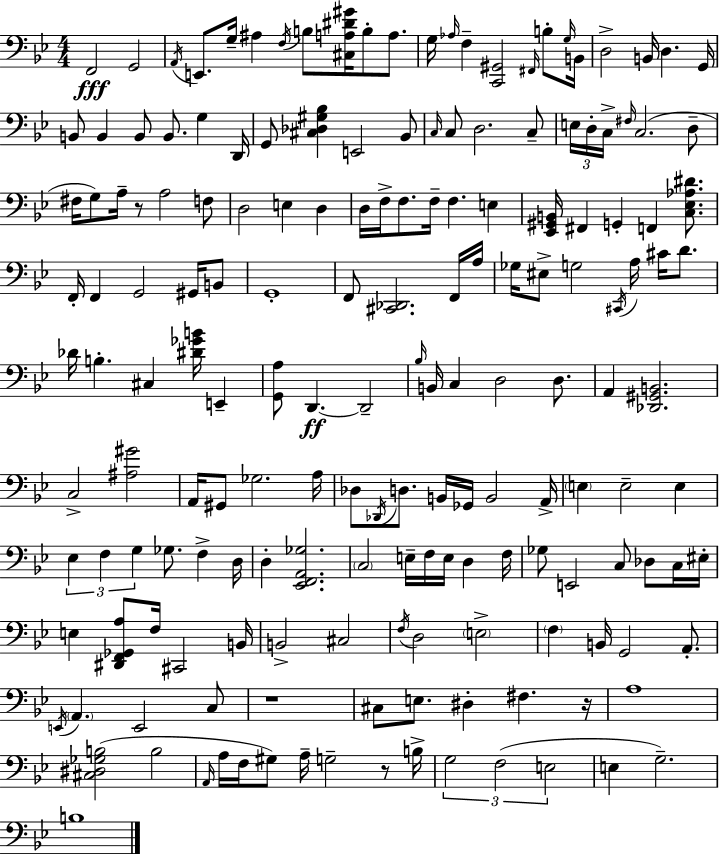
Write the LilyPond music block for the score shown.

{
  \clef bass
  \numericTimeSignature
  \time 4/4
  \key g \minor
  f,2\fff g,2 | \acciaccatura { a,16 } e,8. g16-- ais4 \acciaccatura { f16 } b8 <cis a dis' gis'>16 b8-. a8. | g16 \grace { aes16 } f4-- <c, gis,>2 \grace { fis,16 } b8-. \grace { g16 } b,16 | d2-> b,16 d4. g,16 | \break b,8 b,4 b,8 b,8. g4 d,16 | g,8 <cis des gis bes>4 e,2 bes,8 | \grace { c16 } c8 d2. c8-- | \tuplet 3/2 { e16 d16-. c16-> } \grace { fis16 } c2.( d8-- | \break fis16 g8) a16-- r8 a2 f8 | d2 e4 d4 | d16 f16-> f8. f16-- f4. e4 | <ees, gis, b,>16 fis,4 g,4-. f,4 <c ees aes dis'>8. | \break f,16-. f,4 g,2 gis,16 b,8 | g,1-. | f,8 <cis, des,>2. f,16 a16 | ges16 eis8-> g2 \acciaccatura { cis,16 } a16 cis'16 d'8. | \break des'16 b4.-. cis4 <dis' ges' b'>16 e,4-- | <g, a>8 d,4.~\ff d,2-- | \grace { bes16 } b,16 c4 d2 d8. | a,4 <des, gis, b,>2. | \break c2-> <ais gis'>2 | a,16 gis,8 ges2. a16 | des8 \acciaccatura { des,16 } d8. b,16 ges,16 b,2 a,16-> | \parenthesize e4 e2-- e4 | \break \tuplet 3/2 { ees4 f4 g4 } ges8. f4-> d16 | d4-. <ees, f, a, ges>2. | \parenthesize c2 e16-- f16 e16 d4 f16 | ges8 e,2 c8 des8 c16 eis16-. | \break e4 <dis, f, ges, a>8 f16 cis,2 b,16 | b,2-> cis2 | \acciaccatura { f16 } d2 \parenthesize e2-> | \parenthesize f4 b,16 g,2 a,8.-. | \break \acciaccatura { e,16 } \parenthesize a,4. e,2 c8 | r1 | cis8 e8. dis4-. fis4. r16 | a1 | \break <cis dis ges b>2( b2 | \grace { a,16 } a16 f16 gis8) a16-- g2-- r8 b16-> | \tuplet 3/2 { g2 f2( e2 } | e4 g2.--) | \break b1 | \bar "|."
}